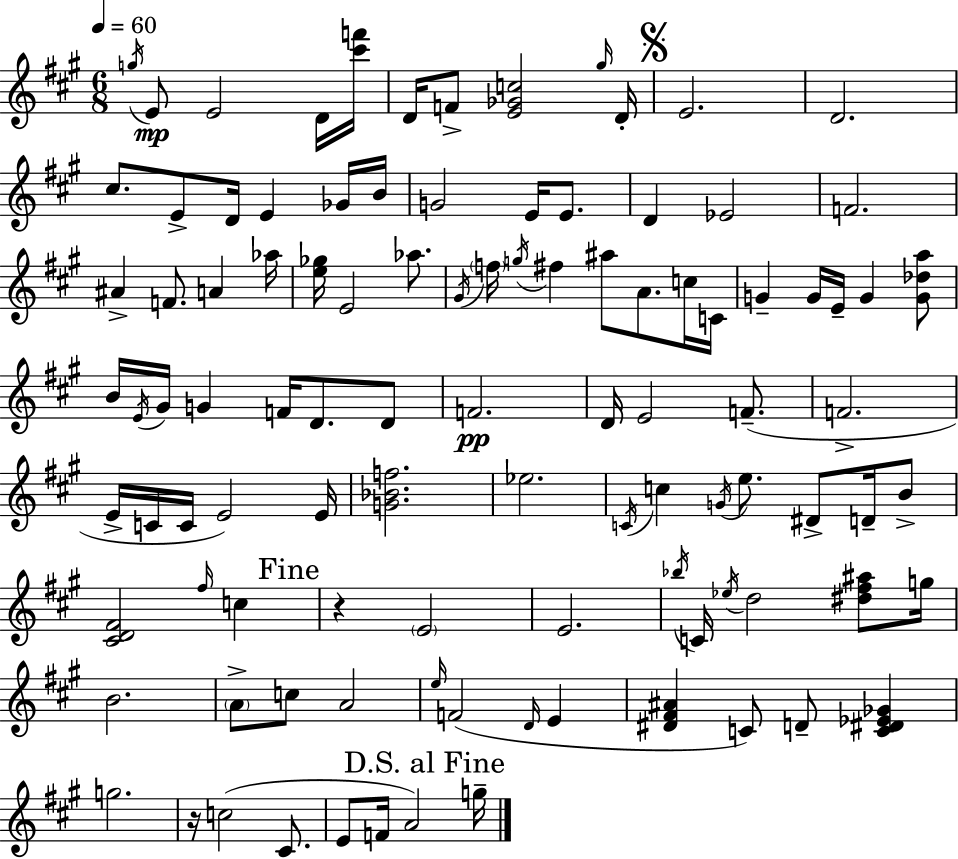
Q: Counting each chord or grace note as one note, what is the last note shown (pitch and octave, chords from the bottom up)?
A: G5